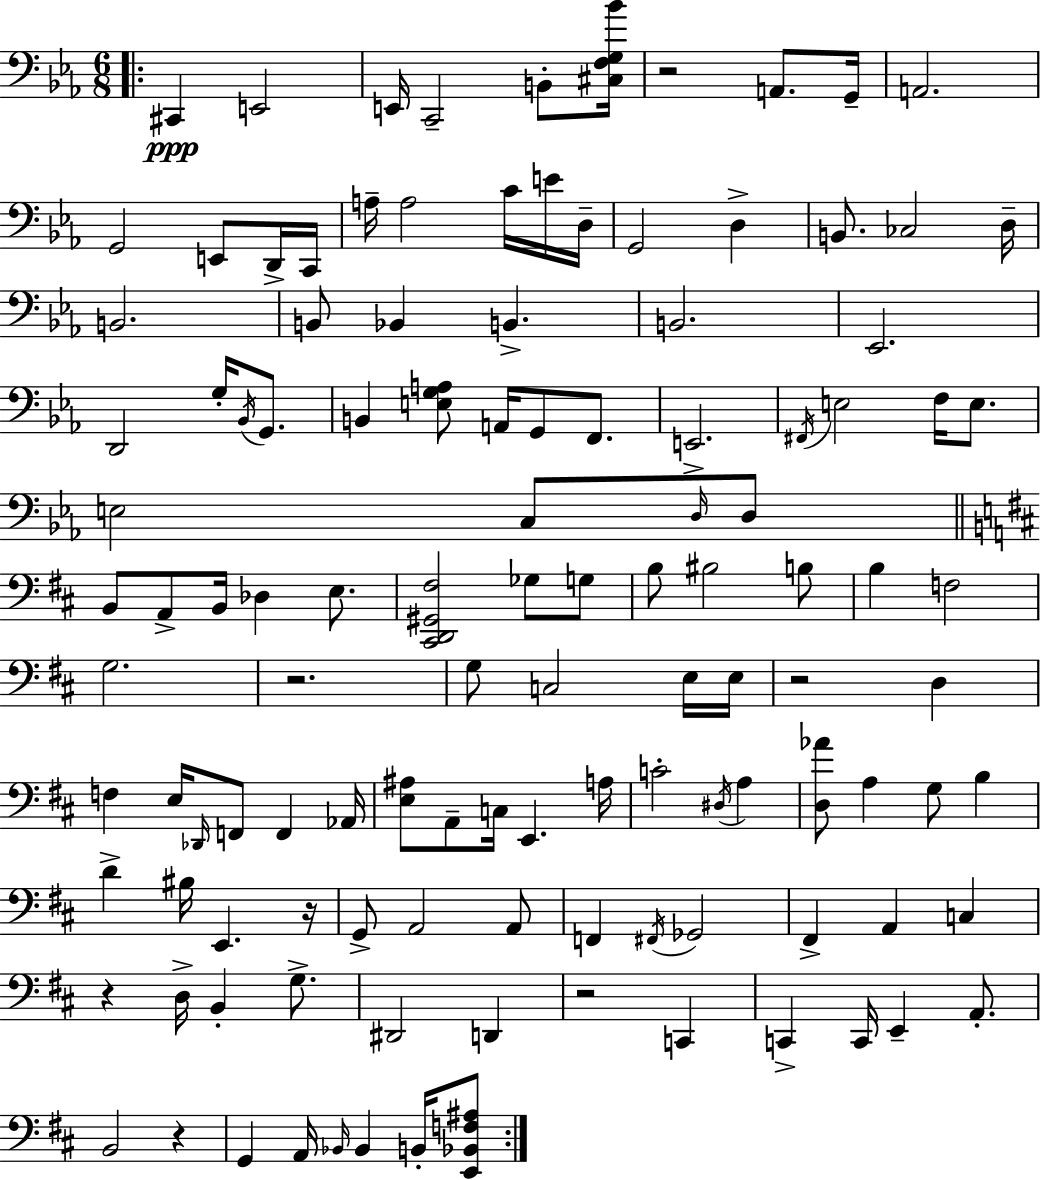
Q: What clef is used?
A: bass